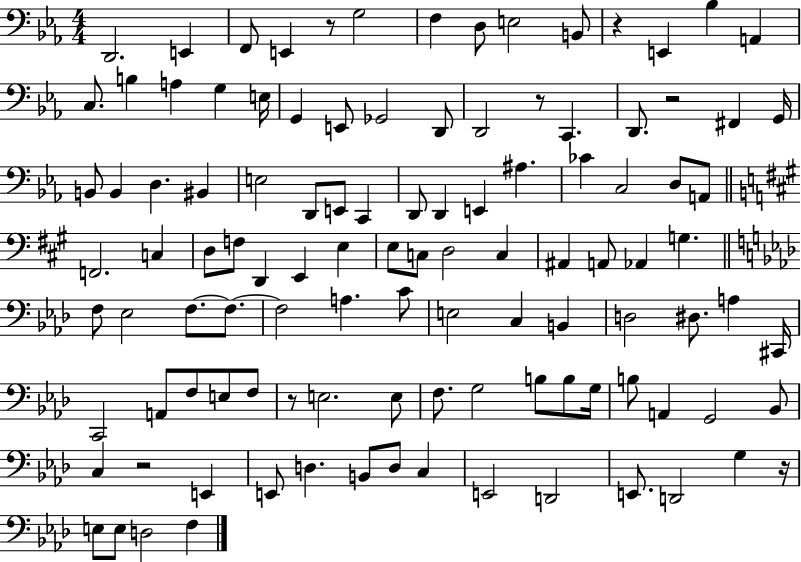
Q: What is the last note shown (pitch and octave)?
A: F3